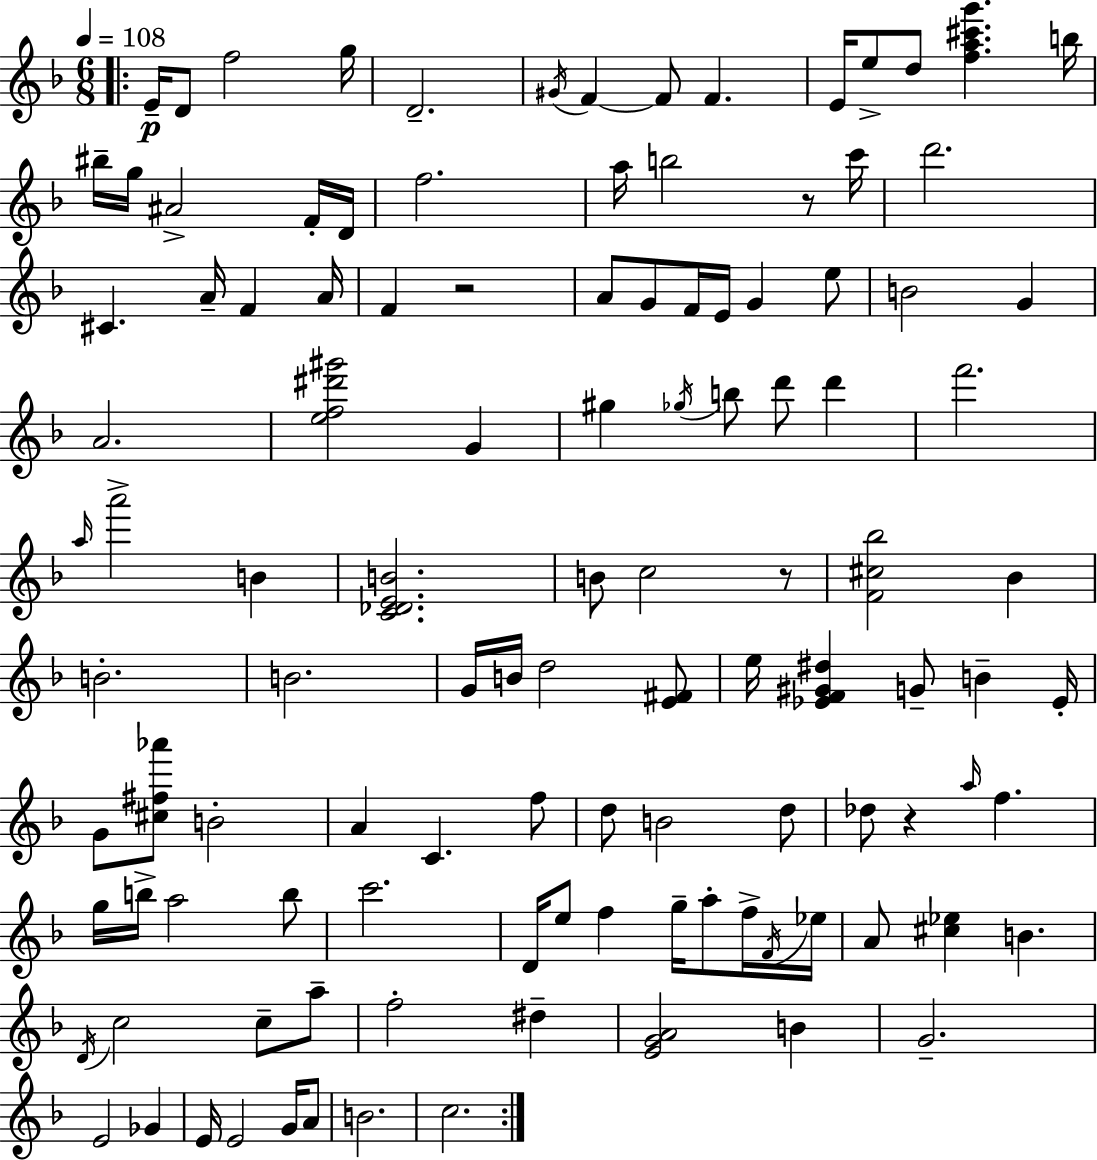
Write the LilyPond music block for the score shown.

{
  \clef treble
  \numericTimeSignature
  \time 6/8
  \key f \major
  \tempo 4 = 108
  \repeat volta 2 { \bar ".|:" e'16--\p d'8 f''2 g''16 | d'2.-- | \acciaccatura { gis'16 } f'4~ f'8 f'4. | e'16 e''8-> d''8 <f'' a'' cis''' g'''>4. b''16 | \break bis''16-- g''16 ais'2-> f'16-. d'16 | f''2. | a''16 b''2 r8 c'''16 | d'''2. | \break cis'4. a'16-- f'4 a'16 | f'4 r2 | a'8 g'8 f'16 e'16 g'4 e''8 | b'2 g'4 | \break a'2. | <e'' f'' dis''' gis'''>2 g'4 | gis''4 \acciaccatura { ges''16 } b''8 d'''8 d'''4 | f'''2. | \break \grace { a''16 } a'''2-> b'4 | <c' des' e' b'>2. | b'8 c''2 r8 | <f' cis'' bes''>2 bes'4 | \break b'2.-. | b'2. | g'16 b'16 d''2 <e' fis'>8 | e''16 <ees' f' gis' dis''>4 g'8-- b'4-- ees'16-. | \break g'8 <cis'' fis'' aes'''>8 b'2-. | a'4 c'4. f''8 | d''8 b'2 d''8 | des''8 r4 \grace { a''16 } f''4. | \break g''16 b''16-> a''2 b''8 | c'''2. | d'16 e''8 f''4 g''16-- a''8-. f''16-> \acciaccatura { f'16 } ees''16 | a'8 <cis'' ees''>4 b'4. | \break \acciaccatura { d'16 } c''2 c''8-- a''8-- | f''2-. dis''4-- | <e' g' a'>2 b'4 | g'2.-- | \break e'2 ges'4 | e'16 e'2 g'16 a'8 | b'2. | c''2. | \break }
}